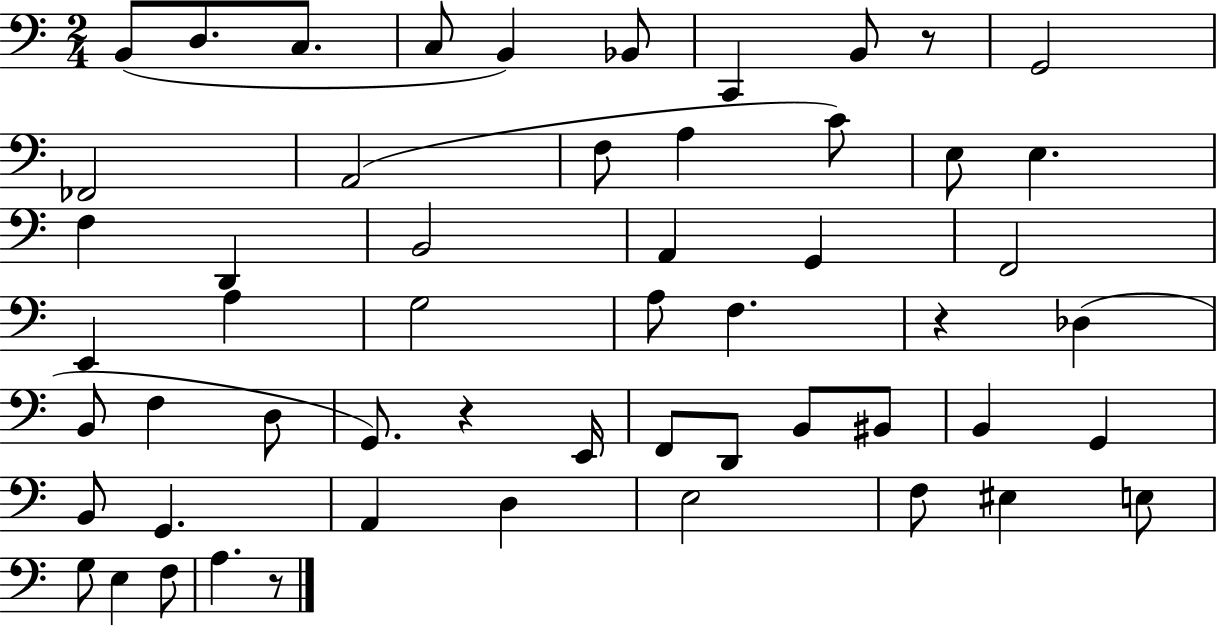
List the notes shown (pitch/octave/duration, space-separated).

B2/e D3/e. C3/e. C3/e B2/q Bb2/e C2/q B2/e R/e G2/h Fb2/h A2/h F3/e A3/q C4/e E3/e E3/q. F3/q D2/q B2/h A2/q G2/q F2/h E2/q A3/q G3/h A3/e F3/q. R/q Db3/q B2/e F3/q D3/e G2/e. R/q E2/s F2/e D2/e B2/e B#2/e B2/q G2/q B2/e G2/q. A2/q D3/q E3/h F3/e E#3/q E3/e G3/e E3/q F3/e A3/q. R/e